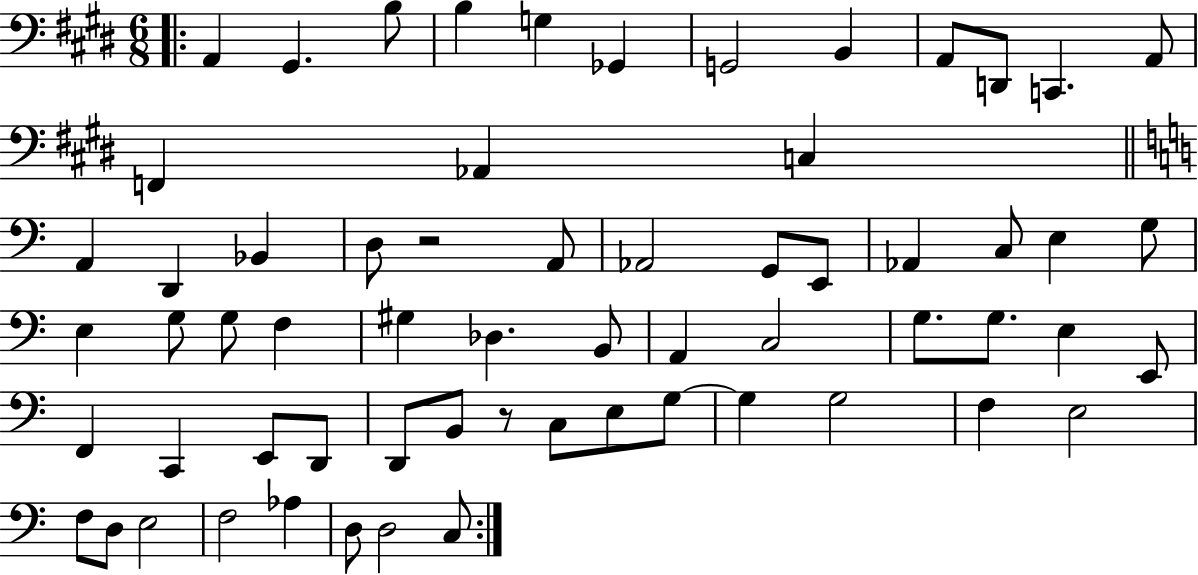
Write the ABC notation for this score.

X:1
T:
M:6/8
L:1/8
K:E clef=bass
|: A,,2 G,,3 B, | B,2 =G,2 _G,,2 | =G,,4 B,,2 | A,, =D,, =C,,3 A,, |
=F,,2 _A,,2 =C,2 ||
K:C clef=bass
A,,2 D,,2 _B,,2 | D, z4 A,, | _A,,4 G,, E,, | _A,,2 C, E,2 G, |
E,2 G, G, F,2 | ^G,2 _D,3 B,, | A,,2 C,4 | G,3/2 G,3/2 E,2 E,, |
F,,2 C,,2 E,, D,, | D,, B,, z C, E, G,- | G,2 G,4 | F,2 E,4 |
F, D, E,4 | F,4 _A,2 | D, D,4 C, :|